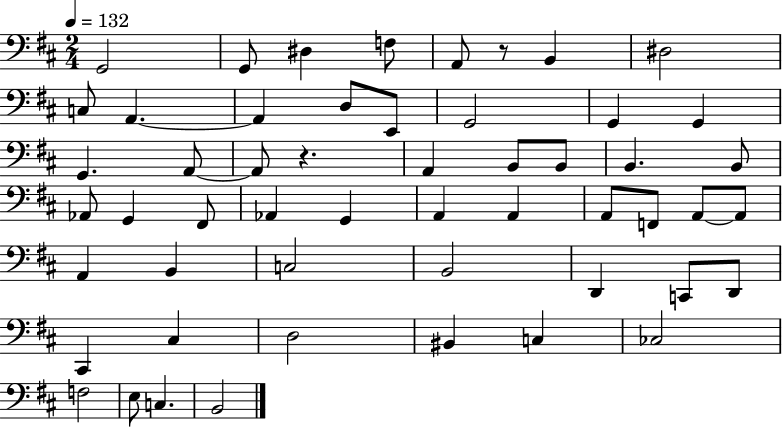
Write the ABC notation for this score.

X:1
T:
M:2/4
L:1/8
Q:1/4=132
K:D clef=bass
G,,4 | G,, ^D,2 =F, | A,, z B,,2 | ^D,4 |
=C, A,,3- | A,,2 D, E,, | G,,4 | G,,2 G,,2 |
G,,3 A,,- | A,, z3 | A,,2 B,, B,, | B,,3 B,, |
_A,, G,,2 F,, | _A,,2 G,,2 | A,,2 A,,2 | A,, =F,, A,,- A,, |
A,,2 B,,2 | =C,4 | B,,4 | D,,2 =C,, D,, |
C,,2 C,2 | D,4 | ^B,,2 =C,2 | _C,4 |
=F,4 | E, =C,3 | B,,4 |]